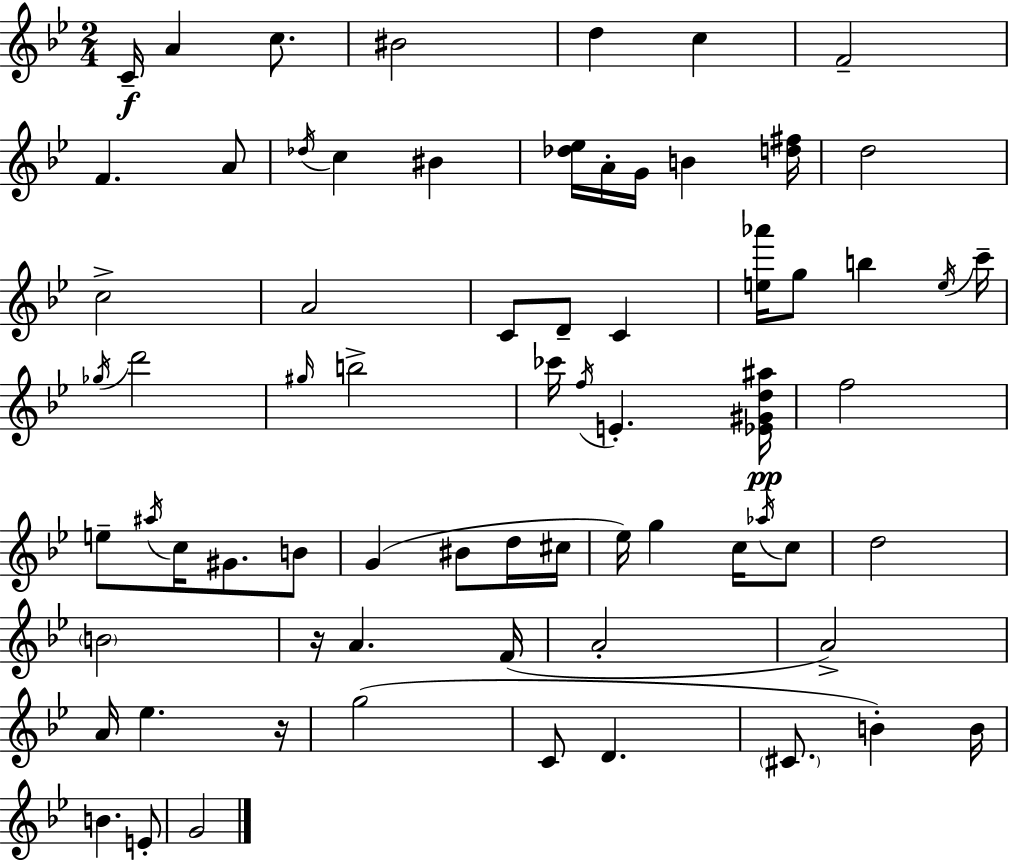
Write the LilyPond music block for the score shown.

{
  \clef treble
  \numericTimeSignature
  \time 2/4
  \key bes \major
  c'16--\f a'4 c''8. | bis'2 | d''4 c''4 | f'2-- | \break f'4. a'8 | \acciaccatura { des''16 } c''4 bis'4 | <des'' ees''>16 a'16-. g'16 b'4 <d'' fis''>16 | d''2 | \break c''2-> | a'2 | c'8 d'8-- c'4 | <e'' aes'''>16 g''8 b''4 \acciaccatura { e''16 } c'''16-- | \break \acciaccatura { ges''16 } d'''2 | \grace { gis''16 } b''2-> | ces'''16 \acciaccatura { f''16 } e'4.-. <ees' gis' d'' ais''>16\pp | f''2 | \break e''8-- \acciaccatura { ais''16 } c''16 gis'8. b'8 | g'4( bis'8 d''16 cis''16 | ees''16) g''4 c''16 \acciaccatura { aes''16 } c''8 | d''2 | \break \parenthesize b'2 | r16 a'4. f'16( | a'2-. | a'2->) | \break a'16 ees''4. r16 | g''2( | c'8 d'4. | \parenthesize cis'8. b'4-.) b'16 | \break b'4. e'8-. | g'2 | \bar "|."
}